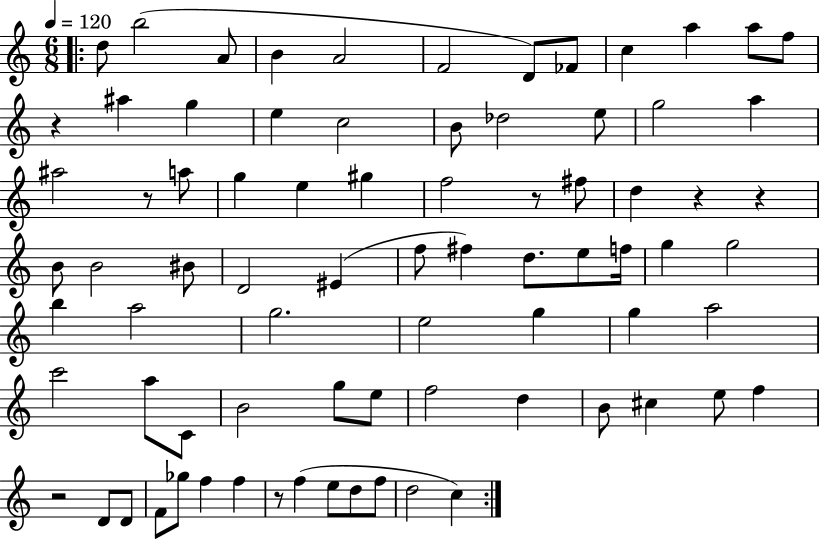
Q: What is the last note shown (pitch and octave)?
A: C5